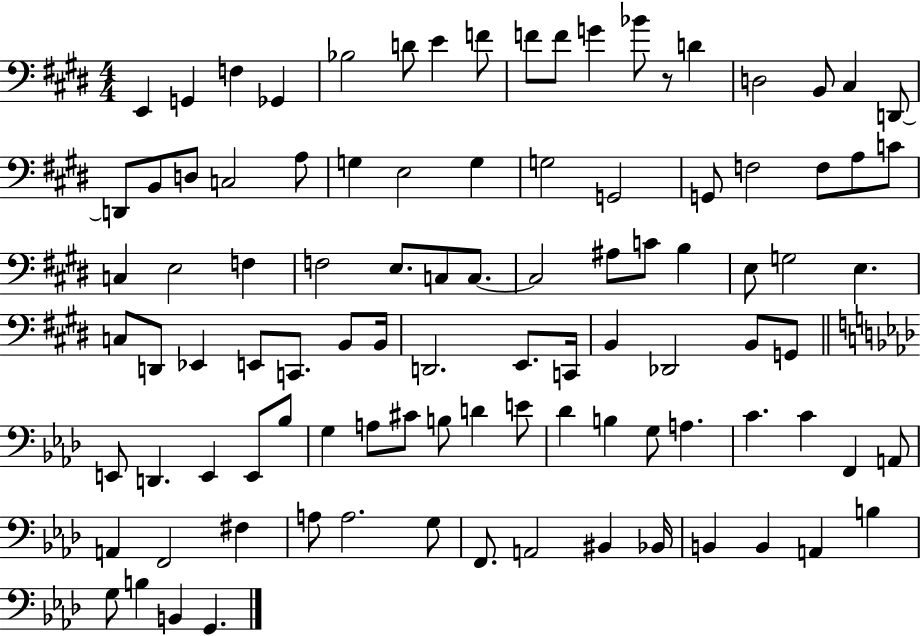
E2/q G2/q F3/q Gb2/q Bb3/h D4/e E4/q F4/e F4/e F4/e G4/q Bb4/e R/e D4/q D3/h B2/e C#3/q D2/e D2/e B2/e D3/e C3/h A3/e G3/q E3/h G3/q G3/h G2/h G2/e F3/h F3/e A3/e C4/e C3/q E3/h F3/q F3/h E3/e. C3/e C3/e. C3/h A#3/e C4/e B3/q E3/e G3/h E3/q. C3/e D2/e Eb2/q E2/e C2/e. B2/e B2/s D2/h. E2/e. C2/s B2/q Db2/h B2/e G2/e E2/e D2/q. E2/q E2/e Bb3/e G3/q A3/e C#4/e B3/e D4/q E4/e Db4/q B3/q G3/e A3/q. C4/q. C4/q F2/q A2/e A2/q F2/h F#3/q A3/e A3/h. G3/e F2/e. A2/h B#2/q Bb2/s B2/q B2/q A2/q B3/q G3/e B3/q B2/q G2/q.